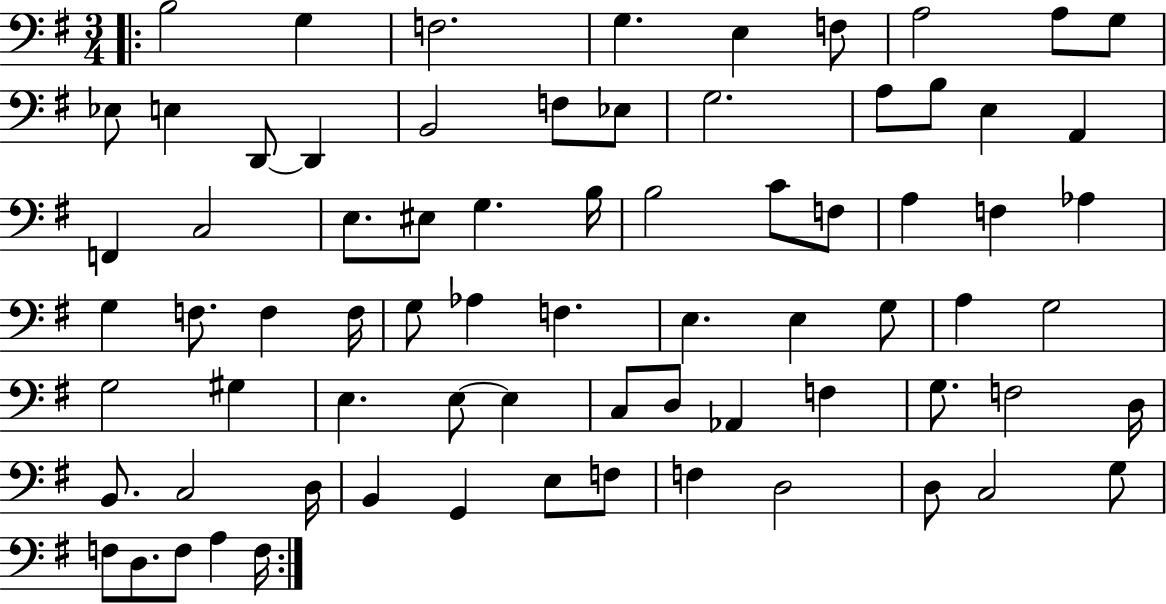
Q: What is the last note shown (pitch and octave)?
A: F3